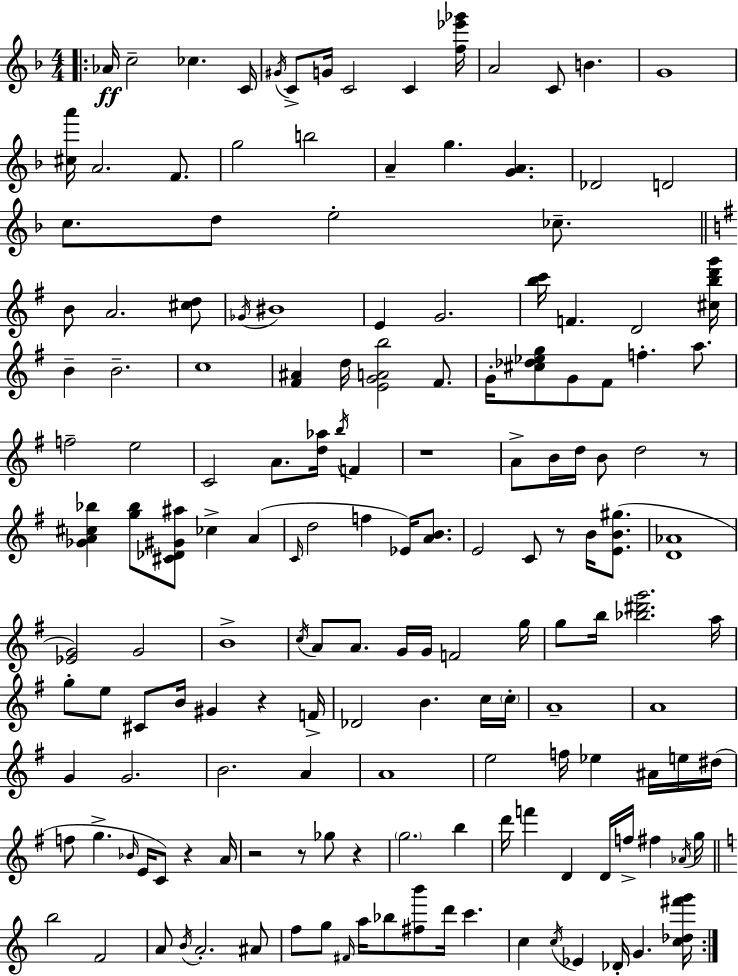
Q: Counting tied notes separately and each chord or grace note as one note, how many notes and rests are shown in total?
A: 161